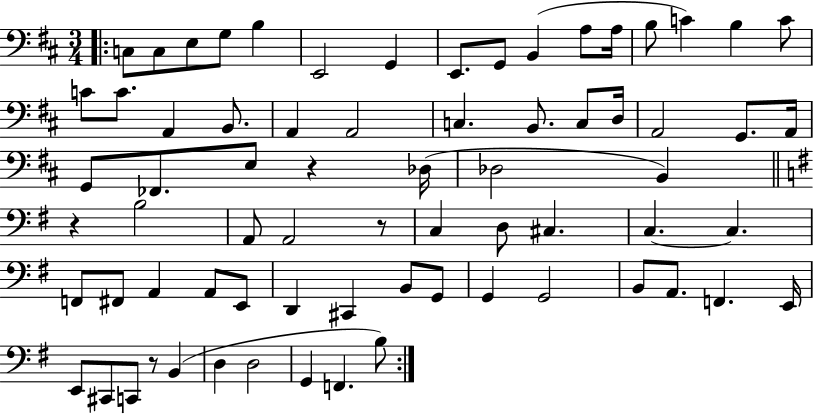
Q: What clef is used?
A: bass